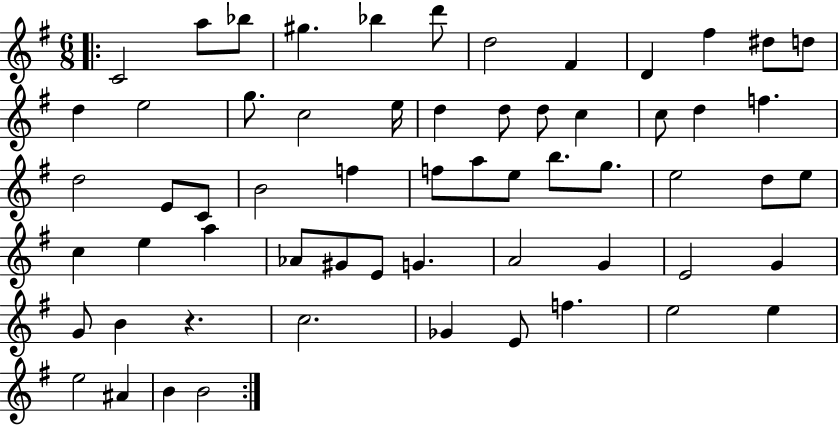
{
  \clef treble
  \numericTimeSignature
  \time 6/8
  \key g \major
  \repeat volta 2 { \bar ".|:" c'2 a''8 bes''8 | gis''4. bes''4 d'''8 | d''2 fis'4 | d'4 fis''4 dis''8 d''8 | \break d''4 e''2 | g''8. c''2 e''16 | d''4 d''8 d''8 c''4 | c''8 d''4 f''4. | \break d''2 e'8 c'8 | b'2 f''4 | f''8 a''8 e''8 b''8. g''8. | e''2 d''8 e''8 | \break c''4 e''4 a''4 | aes'8 gis'8 e'8 g'4. | a'2 g'4 | e'2 g'4 | \break g'8 b'4 r4. | c''2. | ges'4 e'8 f''4. | e''2 e''4 | \break e''2 ais'4 | b'4 b'2 | }
}